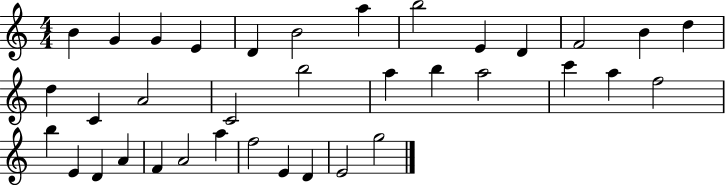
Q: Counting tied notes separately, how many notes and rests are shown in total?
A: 36